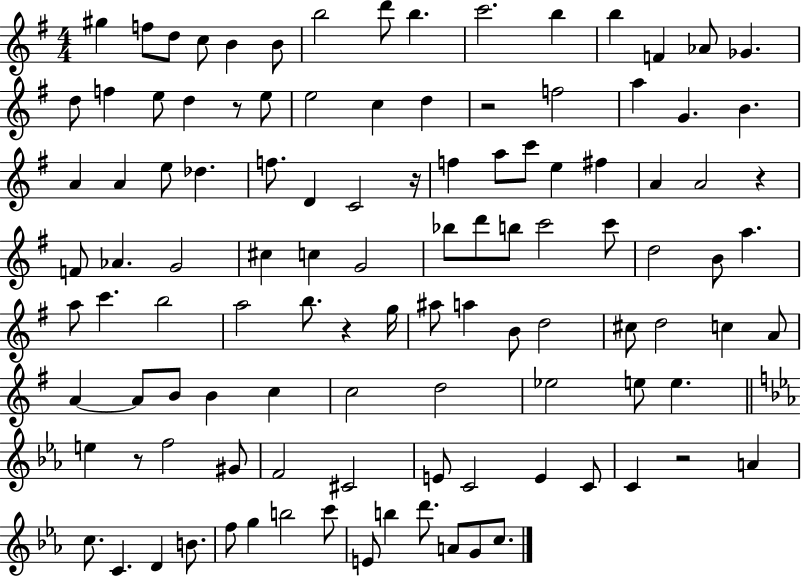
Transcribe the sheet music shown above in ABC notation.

X:1
T:
M:4/4
L:1/8
K:G
^g2 =f d c B2 B | b4 d' b3 | c'6 b2 | b2 =F2 _A _G3 |
d =f2 e d2 z e | e4 c2 d2 | z4 =f4 | a2 G3 B3 |
A2 A2 e _d3 | =f3/2 D2 C4 z/2 | =f2 a c' e2 ^f2 | A2 A4 z2 |
=F _A3 G4 | ^c2 =c2 G4 | _b d' =b c'4 c' | d4 B a3 |
a c'3 b4 | a4 b3/2 z2 g/2 | ^a =a2 B d4 | ^c d4 =c2 A |
A2- A B B2 c2 | c4 d4 | _e4 =e =e3 ||
K:Eb
=e2 z f4 ^G | F4 ^C4 | =E C4 =E2 C | C2 z4 =A2 |
c3/2 C3 D2 =B3/2 | f g2 =b4 c' | =E =b2 d'3/2 =A G c3/2 |]